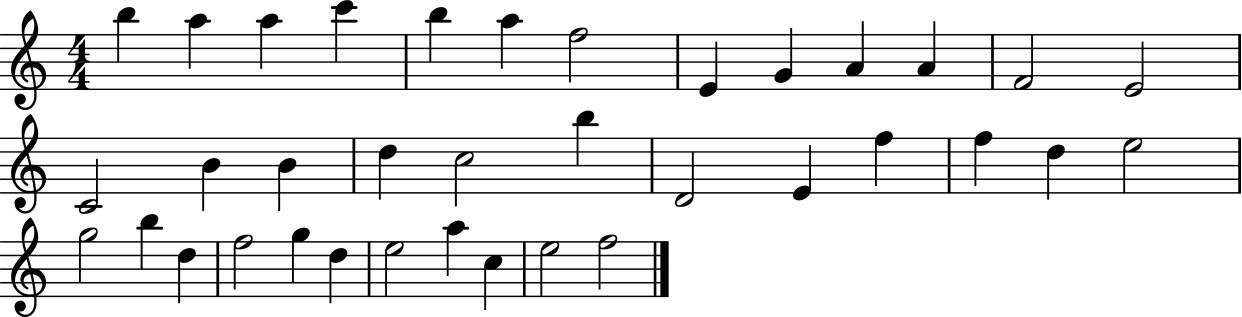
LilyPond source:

{
  \clef treble
  \numericTimeSignature
  \time 4/4
  \key c \major
  b''4 a''4 a''4 c'''4 | b''4 a''4 f''2 | e'4 g'4 a'4 a'4 | f'2 e'2 | \break c'2 b'4 b'4 | d''4 c''2 b''4 | d'2 e'4 f''4 | f''4 d''4 e''2 | \break g''2 b''4 d''4 | f''2 g''4 d''4 | e''2 a''4 c''4 | e''2 f''2 | \break \bar "|."
}